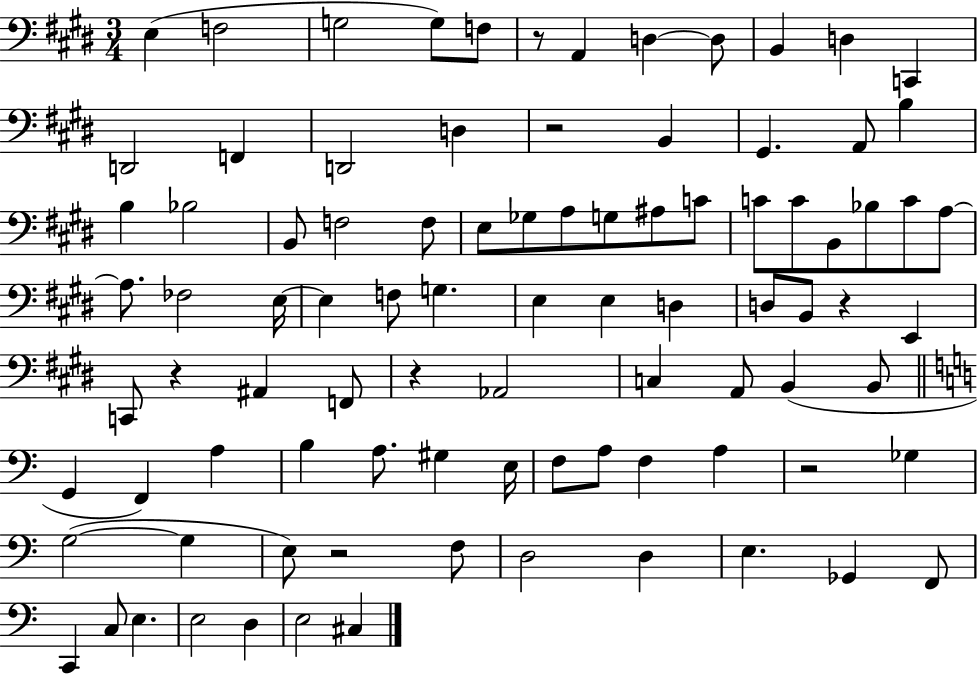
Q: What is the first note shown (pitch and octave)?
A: E3